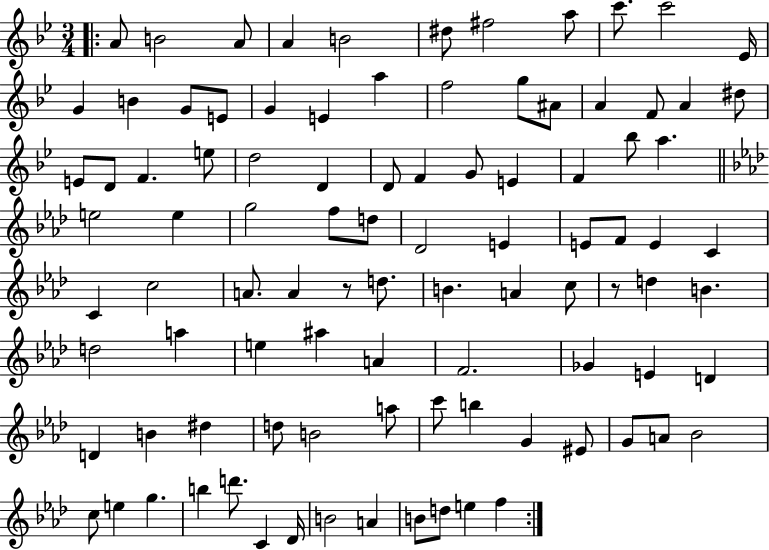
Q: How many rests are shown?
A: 2